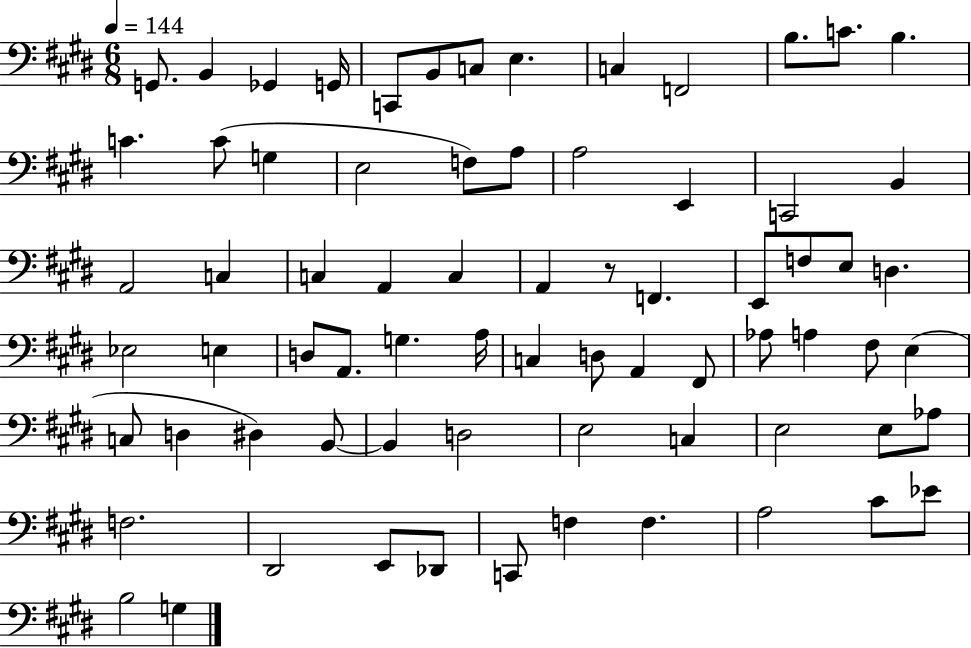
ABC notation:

X:1
T:
M:6/8
L:1/8
Q:1/4=144
K:E clef=bass
=G,,3/2 B,,2 _G,,2 =G,,/2 | =C,, B,, =C, E,3 | =C,2 =F,,4 | B,3/2 =C3/2 B,3 |
=C3 (=C =G,2 | E,4 =F,) A, | A,4 E,,2 | =C,,4 B,,2 |
A,,4 =C,2 | =C,2 A,,2 =C,2 | A,,2 z =F,,3 | E,, =F, E, =D,3 |
_E,4 =E,2 | =D, A,,3/2 =G,3 A,/2 | =C,2 =D, A,,2 F,, | _A, =A,2 F, (E,2 |
=C, =D,2 ^D,2) B,,- | B,,2 =D,4 | E,4 =C,2 | E,4 E, _A, |
=F,6 | D,,4 E,, _D,, | =C,, =F,2 =F,3 | A,4 C _E |
B,4 =G,2 |]